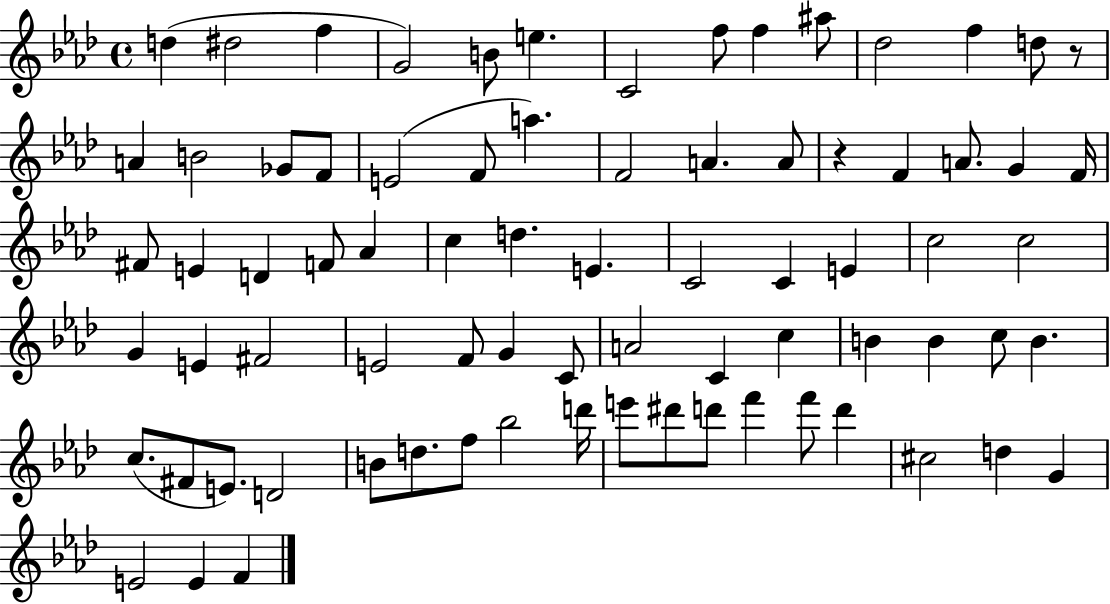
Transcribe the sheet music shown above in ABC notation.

X:1
T:
M:C
L:1/8
K:Ab
(=d2 ^d4 f2 | G4) =B =e3 | C4 f f2 ^a | d4 f2 =d z |
=A2 =B4 _G F | (=E4 F =a3) | F4 =A3 =A | z2 F2 =A3/2 G2 F/2 |
^F =E2 =D2 =F A2 | c2 =d3 =E3 | C4 C2 =E2 | c4 c4 |
G2 =E2 ^F4 | =E4 F G2 C | =A4 C2 c2 | =B2 =B2 c =B3 |
(c3/2 ^F =E3/2) =D4 | =B =d3/2 f _b4 =d'/2 | =e' ^d' =d' f'2 f' =d'2 | ^c4 =d2 G2 |
=E4 =E2 F2 |]